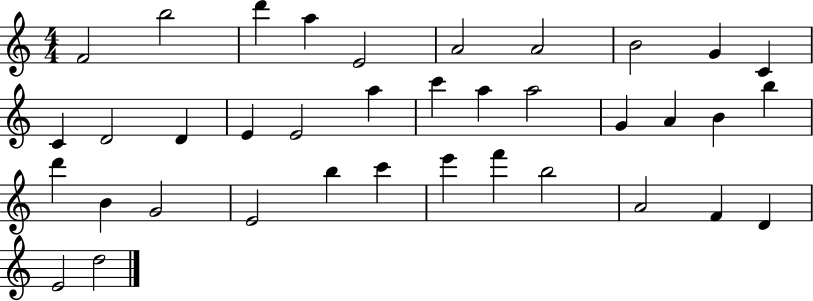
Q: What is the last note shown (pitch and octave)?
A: D5